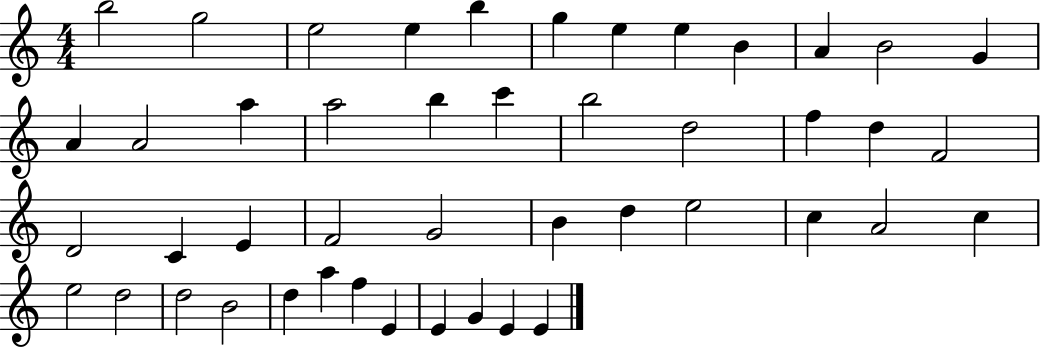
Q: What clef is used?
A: treble